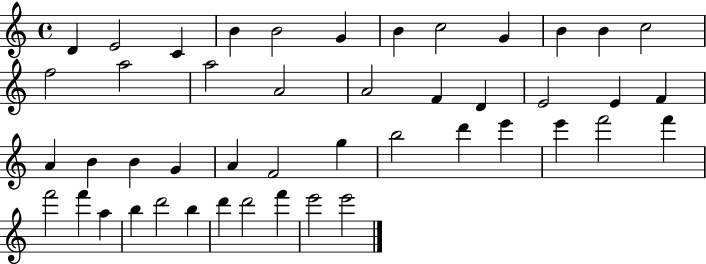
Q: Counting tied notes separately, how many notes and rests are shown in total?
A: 46